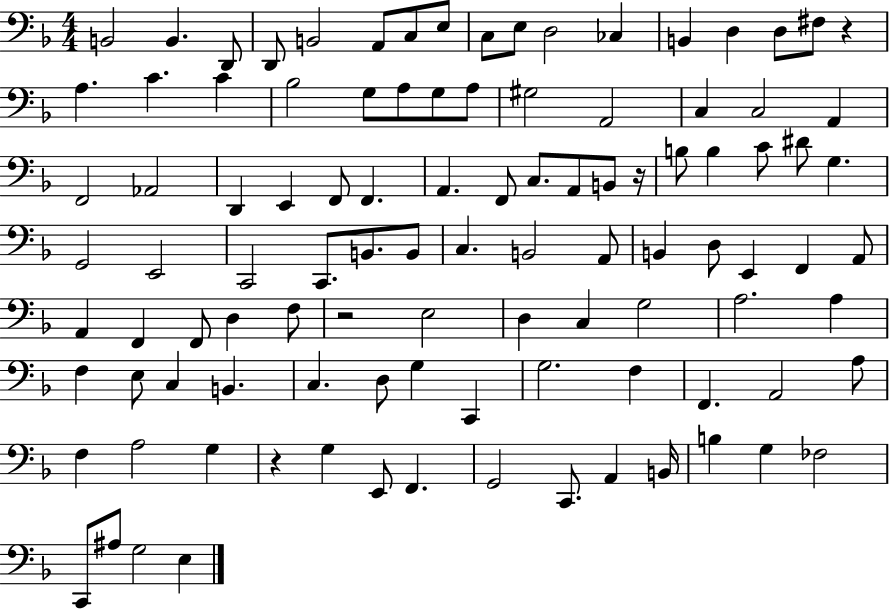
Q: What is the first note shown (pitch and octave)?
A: B2